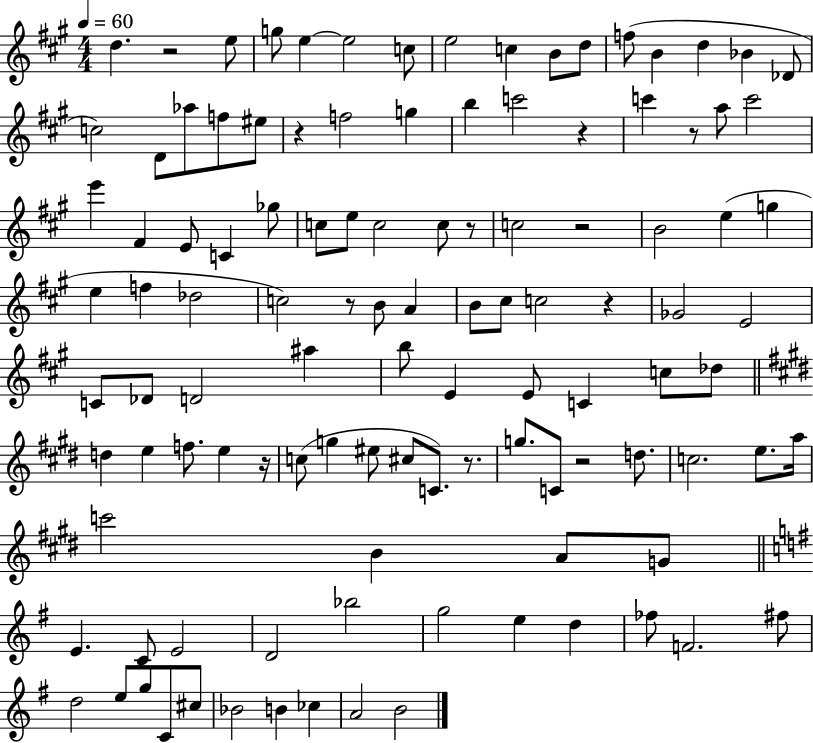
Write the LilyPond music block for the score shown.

{
  \clef treble
  \numericTimeSignature
  \time 4/4
  \key a \major
  \tempo 4 = 60
  d''4. r2 e''8 | g''8 e''4~ e''2 c''8 | e''2 c''4 b'8 d''8 | f''8( b'4 d''4 bes'4 des'8 | \break c''2) d'8 aes''8 f''8 eis''8 | r4 f''2 g''4 | b''4 c'''2 r4 | c'''4 r8 a''8 c'''2 | \break e'''4 fis'4 e'8 c'4 ges''8 | c''8 e''8 c''2 c''8 r8 | c''2 r2 | b'2 e''4( g''4 | \break e''4 f''4 des''2 | c''2) r8 b'8 a'4 | b'8 cis''8 c''2 r4 | ges'2 e'2 | \break c'8 des'8 d'2 ais''4 | b''8 e'4 e'8 c'4 c''8 des''8 | \bar "||" \break \key e \major d''4 e''4 f''8. e''4 r16 | c''8( g''4 eis''8 cis''8 c'8.) r8. | g''8. c'8 r2 d''8. | c''2. e''8. a''16 | \break c'''2 b'4 a'8 g'8 | \bar "||" \break \key g \major e'4. c'8 e'2 | d'2 bes''2 | g''2 e''4 d''4 | fes''8 f'2. fis''8 | \break d''2 e''8 g''8 c'8 cis''8 | bes'2 b'4 ces''4 | a'2 b'2 | \bar "|."
}